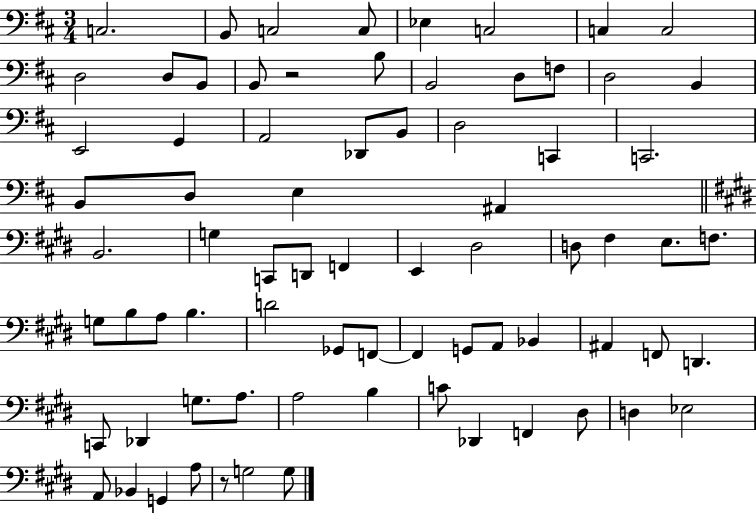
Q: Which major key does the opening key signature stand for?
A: D major